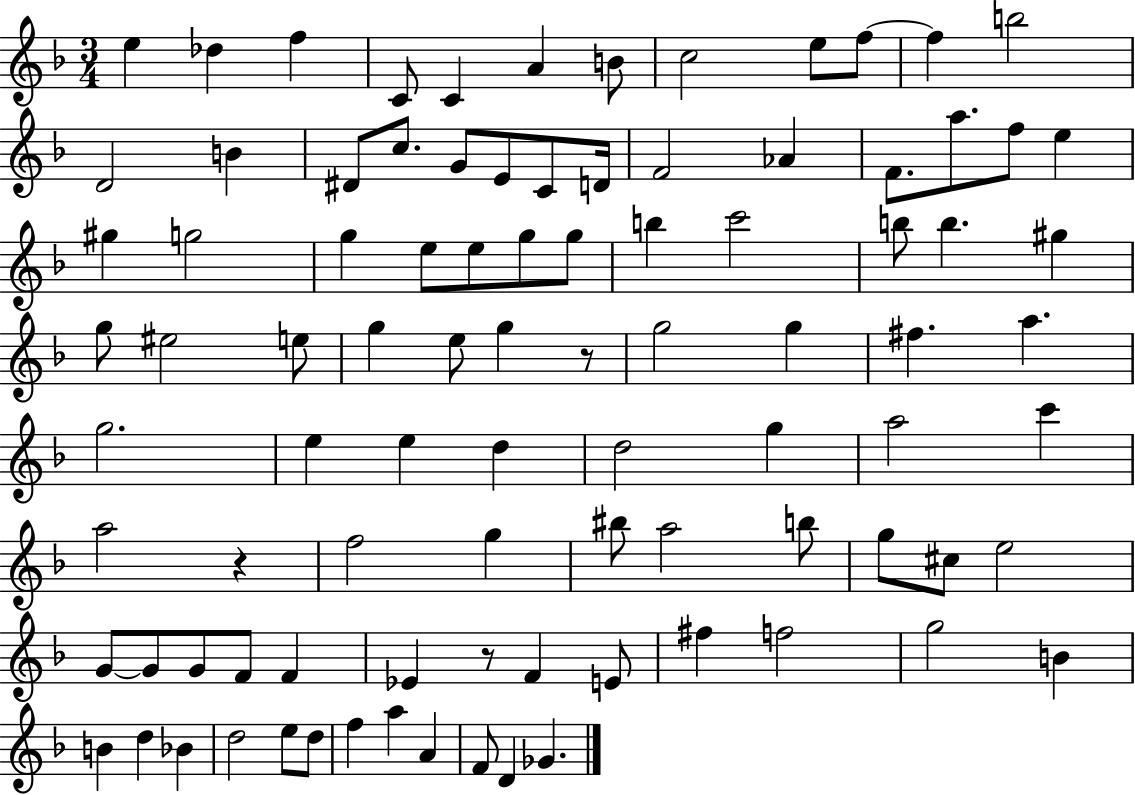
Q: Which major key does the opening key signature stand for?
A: F major